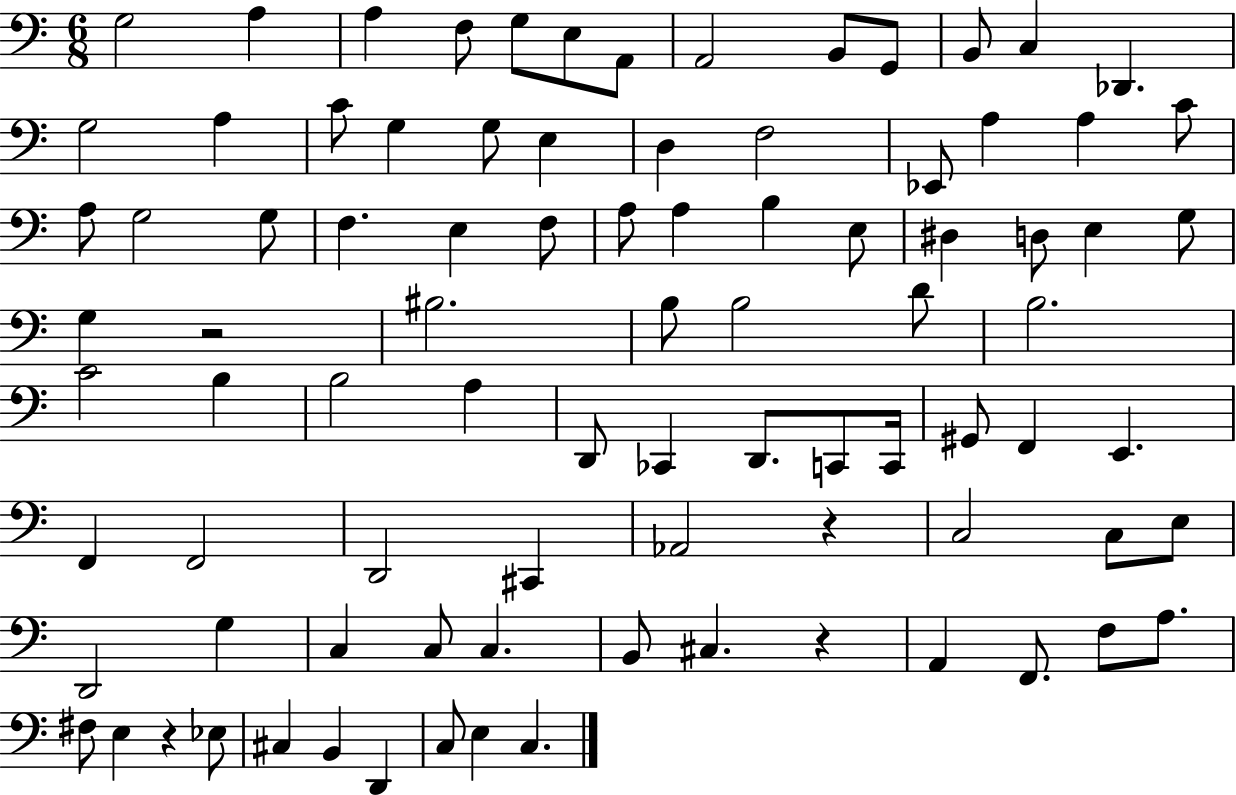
{
  \clef bass
  \numericTimeSignature
  \time 6/8
  \key c \major
  g2 a4 | a4 f8 g8 e8 a,8 | a,2 b,8 g,8 | b,8 c4 des,4. | \break g2 a4 | c'8 g4 g8 e4 | d4 f2 | ees,8 a4 a4 c'8 | \break a8 g2 g8 | f4. e4 f8 | a8 a4 b4 e8 | dis4 d8 e4 g8 | \break g4 r2 | bis2. | b8 b2 d'8 | b2. | \break c'2 b4 | b2 a4 | d,8 ces,4 d,8. c,8 c,16 | gis,8 f,4 e,4. | \break f,4 f,2 | d,2 cis,4 | aes,2 r4 | c2 c8 e8 | \break d,2 g4 | c4 c8 c4. | b,8 cis4. r4 | a,4 f,8. f8 a8. | \break fis8 e4 r4 ees8 | cis4 b,4 d,4 | c8 e4 c4. | \bar "|."
}